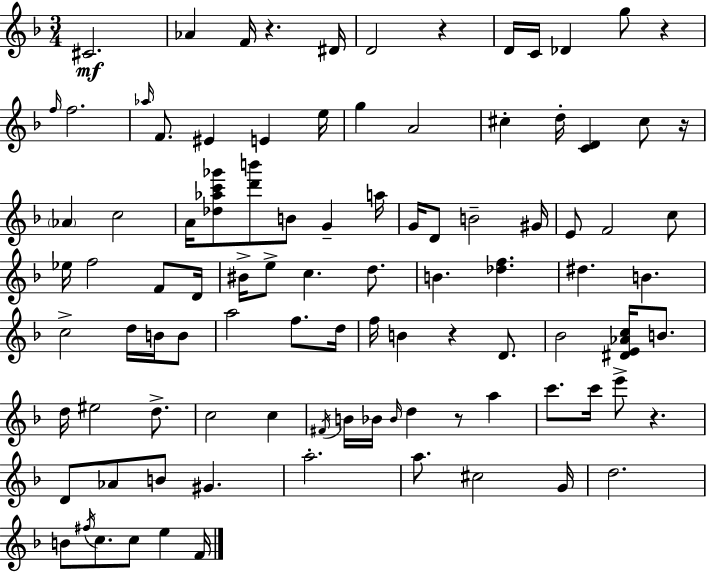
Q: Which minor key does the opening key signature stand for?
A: D minor